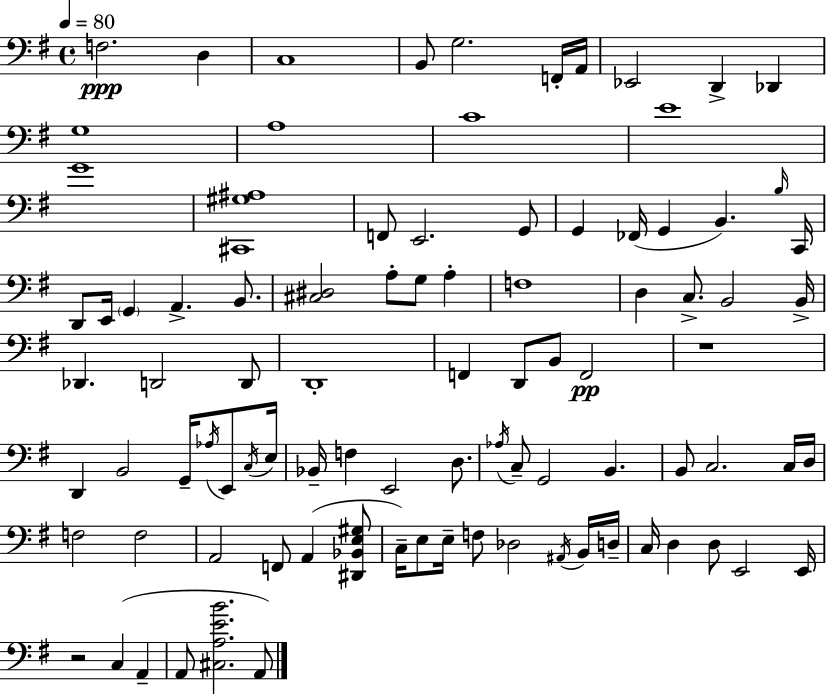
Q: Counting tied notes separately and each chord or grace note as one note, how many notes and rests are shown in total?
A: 92